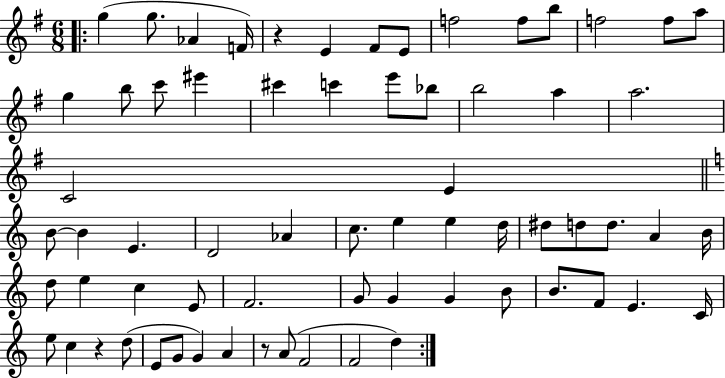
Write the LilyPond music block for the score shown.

{
  \clef treble
  \numericTimeSignature
  \time 6/8
  \key g \major
  \repeat volta 2 { \bar ".|:" g''4( g''8. aes'4 f'16) | r4 e'4 fis'8 e'8 | f''2 f''8 b''8 | f''2 f''8 a''8 | \break g''4 b''8 c'''8 eis'''4 | cis'''4 c'''4 e'''8 bes''8 | b''2 a''4 | a''2. | \break c'2 e'4 | \bar "||" \break \key c \major b'8~ b'4 e'4. | d'2 aes'4 | c''8. e''4 e''4 d''16 | dis''8 d''8 d''8. a'4 b'16 | \break d''8 e''4 c''4 e'8 | f'2. | g'8 g'4 g'4 b'8 | b'8. f'8 e'4. c'16 | \break e''8 c''4 r4 d''8( | e'8 g'8 g'4) a'4 | r8 a'8( f'2 | f'2 d''4) | \break }
}